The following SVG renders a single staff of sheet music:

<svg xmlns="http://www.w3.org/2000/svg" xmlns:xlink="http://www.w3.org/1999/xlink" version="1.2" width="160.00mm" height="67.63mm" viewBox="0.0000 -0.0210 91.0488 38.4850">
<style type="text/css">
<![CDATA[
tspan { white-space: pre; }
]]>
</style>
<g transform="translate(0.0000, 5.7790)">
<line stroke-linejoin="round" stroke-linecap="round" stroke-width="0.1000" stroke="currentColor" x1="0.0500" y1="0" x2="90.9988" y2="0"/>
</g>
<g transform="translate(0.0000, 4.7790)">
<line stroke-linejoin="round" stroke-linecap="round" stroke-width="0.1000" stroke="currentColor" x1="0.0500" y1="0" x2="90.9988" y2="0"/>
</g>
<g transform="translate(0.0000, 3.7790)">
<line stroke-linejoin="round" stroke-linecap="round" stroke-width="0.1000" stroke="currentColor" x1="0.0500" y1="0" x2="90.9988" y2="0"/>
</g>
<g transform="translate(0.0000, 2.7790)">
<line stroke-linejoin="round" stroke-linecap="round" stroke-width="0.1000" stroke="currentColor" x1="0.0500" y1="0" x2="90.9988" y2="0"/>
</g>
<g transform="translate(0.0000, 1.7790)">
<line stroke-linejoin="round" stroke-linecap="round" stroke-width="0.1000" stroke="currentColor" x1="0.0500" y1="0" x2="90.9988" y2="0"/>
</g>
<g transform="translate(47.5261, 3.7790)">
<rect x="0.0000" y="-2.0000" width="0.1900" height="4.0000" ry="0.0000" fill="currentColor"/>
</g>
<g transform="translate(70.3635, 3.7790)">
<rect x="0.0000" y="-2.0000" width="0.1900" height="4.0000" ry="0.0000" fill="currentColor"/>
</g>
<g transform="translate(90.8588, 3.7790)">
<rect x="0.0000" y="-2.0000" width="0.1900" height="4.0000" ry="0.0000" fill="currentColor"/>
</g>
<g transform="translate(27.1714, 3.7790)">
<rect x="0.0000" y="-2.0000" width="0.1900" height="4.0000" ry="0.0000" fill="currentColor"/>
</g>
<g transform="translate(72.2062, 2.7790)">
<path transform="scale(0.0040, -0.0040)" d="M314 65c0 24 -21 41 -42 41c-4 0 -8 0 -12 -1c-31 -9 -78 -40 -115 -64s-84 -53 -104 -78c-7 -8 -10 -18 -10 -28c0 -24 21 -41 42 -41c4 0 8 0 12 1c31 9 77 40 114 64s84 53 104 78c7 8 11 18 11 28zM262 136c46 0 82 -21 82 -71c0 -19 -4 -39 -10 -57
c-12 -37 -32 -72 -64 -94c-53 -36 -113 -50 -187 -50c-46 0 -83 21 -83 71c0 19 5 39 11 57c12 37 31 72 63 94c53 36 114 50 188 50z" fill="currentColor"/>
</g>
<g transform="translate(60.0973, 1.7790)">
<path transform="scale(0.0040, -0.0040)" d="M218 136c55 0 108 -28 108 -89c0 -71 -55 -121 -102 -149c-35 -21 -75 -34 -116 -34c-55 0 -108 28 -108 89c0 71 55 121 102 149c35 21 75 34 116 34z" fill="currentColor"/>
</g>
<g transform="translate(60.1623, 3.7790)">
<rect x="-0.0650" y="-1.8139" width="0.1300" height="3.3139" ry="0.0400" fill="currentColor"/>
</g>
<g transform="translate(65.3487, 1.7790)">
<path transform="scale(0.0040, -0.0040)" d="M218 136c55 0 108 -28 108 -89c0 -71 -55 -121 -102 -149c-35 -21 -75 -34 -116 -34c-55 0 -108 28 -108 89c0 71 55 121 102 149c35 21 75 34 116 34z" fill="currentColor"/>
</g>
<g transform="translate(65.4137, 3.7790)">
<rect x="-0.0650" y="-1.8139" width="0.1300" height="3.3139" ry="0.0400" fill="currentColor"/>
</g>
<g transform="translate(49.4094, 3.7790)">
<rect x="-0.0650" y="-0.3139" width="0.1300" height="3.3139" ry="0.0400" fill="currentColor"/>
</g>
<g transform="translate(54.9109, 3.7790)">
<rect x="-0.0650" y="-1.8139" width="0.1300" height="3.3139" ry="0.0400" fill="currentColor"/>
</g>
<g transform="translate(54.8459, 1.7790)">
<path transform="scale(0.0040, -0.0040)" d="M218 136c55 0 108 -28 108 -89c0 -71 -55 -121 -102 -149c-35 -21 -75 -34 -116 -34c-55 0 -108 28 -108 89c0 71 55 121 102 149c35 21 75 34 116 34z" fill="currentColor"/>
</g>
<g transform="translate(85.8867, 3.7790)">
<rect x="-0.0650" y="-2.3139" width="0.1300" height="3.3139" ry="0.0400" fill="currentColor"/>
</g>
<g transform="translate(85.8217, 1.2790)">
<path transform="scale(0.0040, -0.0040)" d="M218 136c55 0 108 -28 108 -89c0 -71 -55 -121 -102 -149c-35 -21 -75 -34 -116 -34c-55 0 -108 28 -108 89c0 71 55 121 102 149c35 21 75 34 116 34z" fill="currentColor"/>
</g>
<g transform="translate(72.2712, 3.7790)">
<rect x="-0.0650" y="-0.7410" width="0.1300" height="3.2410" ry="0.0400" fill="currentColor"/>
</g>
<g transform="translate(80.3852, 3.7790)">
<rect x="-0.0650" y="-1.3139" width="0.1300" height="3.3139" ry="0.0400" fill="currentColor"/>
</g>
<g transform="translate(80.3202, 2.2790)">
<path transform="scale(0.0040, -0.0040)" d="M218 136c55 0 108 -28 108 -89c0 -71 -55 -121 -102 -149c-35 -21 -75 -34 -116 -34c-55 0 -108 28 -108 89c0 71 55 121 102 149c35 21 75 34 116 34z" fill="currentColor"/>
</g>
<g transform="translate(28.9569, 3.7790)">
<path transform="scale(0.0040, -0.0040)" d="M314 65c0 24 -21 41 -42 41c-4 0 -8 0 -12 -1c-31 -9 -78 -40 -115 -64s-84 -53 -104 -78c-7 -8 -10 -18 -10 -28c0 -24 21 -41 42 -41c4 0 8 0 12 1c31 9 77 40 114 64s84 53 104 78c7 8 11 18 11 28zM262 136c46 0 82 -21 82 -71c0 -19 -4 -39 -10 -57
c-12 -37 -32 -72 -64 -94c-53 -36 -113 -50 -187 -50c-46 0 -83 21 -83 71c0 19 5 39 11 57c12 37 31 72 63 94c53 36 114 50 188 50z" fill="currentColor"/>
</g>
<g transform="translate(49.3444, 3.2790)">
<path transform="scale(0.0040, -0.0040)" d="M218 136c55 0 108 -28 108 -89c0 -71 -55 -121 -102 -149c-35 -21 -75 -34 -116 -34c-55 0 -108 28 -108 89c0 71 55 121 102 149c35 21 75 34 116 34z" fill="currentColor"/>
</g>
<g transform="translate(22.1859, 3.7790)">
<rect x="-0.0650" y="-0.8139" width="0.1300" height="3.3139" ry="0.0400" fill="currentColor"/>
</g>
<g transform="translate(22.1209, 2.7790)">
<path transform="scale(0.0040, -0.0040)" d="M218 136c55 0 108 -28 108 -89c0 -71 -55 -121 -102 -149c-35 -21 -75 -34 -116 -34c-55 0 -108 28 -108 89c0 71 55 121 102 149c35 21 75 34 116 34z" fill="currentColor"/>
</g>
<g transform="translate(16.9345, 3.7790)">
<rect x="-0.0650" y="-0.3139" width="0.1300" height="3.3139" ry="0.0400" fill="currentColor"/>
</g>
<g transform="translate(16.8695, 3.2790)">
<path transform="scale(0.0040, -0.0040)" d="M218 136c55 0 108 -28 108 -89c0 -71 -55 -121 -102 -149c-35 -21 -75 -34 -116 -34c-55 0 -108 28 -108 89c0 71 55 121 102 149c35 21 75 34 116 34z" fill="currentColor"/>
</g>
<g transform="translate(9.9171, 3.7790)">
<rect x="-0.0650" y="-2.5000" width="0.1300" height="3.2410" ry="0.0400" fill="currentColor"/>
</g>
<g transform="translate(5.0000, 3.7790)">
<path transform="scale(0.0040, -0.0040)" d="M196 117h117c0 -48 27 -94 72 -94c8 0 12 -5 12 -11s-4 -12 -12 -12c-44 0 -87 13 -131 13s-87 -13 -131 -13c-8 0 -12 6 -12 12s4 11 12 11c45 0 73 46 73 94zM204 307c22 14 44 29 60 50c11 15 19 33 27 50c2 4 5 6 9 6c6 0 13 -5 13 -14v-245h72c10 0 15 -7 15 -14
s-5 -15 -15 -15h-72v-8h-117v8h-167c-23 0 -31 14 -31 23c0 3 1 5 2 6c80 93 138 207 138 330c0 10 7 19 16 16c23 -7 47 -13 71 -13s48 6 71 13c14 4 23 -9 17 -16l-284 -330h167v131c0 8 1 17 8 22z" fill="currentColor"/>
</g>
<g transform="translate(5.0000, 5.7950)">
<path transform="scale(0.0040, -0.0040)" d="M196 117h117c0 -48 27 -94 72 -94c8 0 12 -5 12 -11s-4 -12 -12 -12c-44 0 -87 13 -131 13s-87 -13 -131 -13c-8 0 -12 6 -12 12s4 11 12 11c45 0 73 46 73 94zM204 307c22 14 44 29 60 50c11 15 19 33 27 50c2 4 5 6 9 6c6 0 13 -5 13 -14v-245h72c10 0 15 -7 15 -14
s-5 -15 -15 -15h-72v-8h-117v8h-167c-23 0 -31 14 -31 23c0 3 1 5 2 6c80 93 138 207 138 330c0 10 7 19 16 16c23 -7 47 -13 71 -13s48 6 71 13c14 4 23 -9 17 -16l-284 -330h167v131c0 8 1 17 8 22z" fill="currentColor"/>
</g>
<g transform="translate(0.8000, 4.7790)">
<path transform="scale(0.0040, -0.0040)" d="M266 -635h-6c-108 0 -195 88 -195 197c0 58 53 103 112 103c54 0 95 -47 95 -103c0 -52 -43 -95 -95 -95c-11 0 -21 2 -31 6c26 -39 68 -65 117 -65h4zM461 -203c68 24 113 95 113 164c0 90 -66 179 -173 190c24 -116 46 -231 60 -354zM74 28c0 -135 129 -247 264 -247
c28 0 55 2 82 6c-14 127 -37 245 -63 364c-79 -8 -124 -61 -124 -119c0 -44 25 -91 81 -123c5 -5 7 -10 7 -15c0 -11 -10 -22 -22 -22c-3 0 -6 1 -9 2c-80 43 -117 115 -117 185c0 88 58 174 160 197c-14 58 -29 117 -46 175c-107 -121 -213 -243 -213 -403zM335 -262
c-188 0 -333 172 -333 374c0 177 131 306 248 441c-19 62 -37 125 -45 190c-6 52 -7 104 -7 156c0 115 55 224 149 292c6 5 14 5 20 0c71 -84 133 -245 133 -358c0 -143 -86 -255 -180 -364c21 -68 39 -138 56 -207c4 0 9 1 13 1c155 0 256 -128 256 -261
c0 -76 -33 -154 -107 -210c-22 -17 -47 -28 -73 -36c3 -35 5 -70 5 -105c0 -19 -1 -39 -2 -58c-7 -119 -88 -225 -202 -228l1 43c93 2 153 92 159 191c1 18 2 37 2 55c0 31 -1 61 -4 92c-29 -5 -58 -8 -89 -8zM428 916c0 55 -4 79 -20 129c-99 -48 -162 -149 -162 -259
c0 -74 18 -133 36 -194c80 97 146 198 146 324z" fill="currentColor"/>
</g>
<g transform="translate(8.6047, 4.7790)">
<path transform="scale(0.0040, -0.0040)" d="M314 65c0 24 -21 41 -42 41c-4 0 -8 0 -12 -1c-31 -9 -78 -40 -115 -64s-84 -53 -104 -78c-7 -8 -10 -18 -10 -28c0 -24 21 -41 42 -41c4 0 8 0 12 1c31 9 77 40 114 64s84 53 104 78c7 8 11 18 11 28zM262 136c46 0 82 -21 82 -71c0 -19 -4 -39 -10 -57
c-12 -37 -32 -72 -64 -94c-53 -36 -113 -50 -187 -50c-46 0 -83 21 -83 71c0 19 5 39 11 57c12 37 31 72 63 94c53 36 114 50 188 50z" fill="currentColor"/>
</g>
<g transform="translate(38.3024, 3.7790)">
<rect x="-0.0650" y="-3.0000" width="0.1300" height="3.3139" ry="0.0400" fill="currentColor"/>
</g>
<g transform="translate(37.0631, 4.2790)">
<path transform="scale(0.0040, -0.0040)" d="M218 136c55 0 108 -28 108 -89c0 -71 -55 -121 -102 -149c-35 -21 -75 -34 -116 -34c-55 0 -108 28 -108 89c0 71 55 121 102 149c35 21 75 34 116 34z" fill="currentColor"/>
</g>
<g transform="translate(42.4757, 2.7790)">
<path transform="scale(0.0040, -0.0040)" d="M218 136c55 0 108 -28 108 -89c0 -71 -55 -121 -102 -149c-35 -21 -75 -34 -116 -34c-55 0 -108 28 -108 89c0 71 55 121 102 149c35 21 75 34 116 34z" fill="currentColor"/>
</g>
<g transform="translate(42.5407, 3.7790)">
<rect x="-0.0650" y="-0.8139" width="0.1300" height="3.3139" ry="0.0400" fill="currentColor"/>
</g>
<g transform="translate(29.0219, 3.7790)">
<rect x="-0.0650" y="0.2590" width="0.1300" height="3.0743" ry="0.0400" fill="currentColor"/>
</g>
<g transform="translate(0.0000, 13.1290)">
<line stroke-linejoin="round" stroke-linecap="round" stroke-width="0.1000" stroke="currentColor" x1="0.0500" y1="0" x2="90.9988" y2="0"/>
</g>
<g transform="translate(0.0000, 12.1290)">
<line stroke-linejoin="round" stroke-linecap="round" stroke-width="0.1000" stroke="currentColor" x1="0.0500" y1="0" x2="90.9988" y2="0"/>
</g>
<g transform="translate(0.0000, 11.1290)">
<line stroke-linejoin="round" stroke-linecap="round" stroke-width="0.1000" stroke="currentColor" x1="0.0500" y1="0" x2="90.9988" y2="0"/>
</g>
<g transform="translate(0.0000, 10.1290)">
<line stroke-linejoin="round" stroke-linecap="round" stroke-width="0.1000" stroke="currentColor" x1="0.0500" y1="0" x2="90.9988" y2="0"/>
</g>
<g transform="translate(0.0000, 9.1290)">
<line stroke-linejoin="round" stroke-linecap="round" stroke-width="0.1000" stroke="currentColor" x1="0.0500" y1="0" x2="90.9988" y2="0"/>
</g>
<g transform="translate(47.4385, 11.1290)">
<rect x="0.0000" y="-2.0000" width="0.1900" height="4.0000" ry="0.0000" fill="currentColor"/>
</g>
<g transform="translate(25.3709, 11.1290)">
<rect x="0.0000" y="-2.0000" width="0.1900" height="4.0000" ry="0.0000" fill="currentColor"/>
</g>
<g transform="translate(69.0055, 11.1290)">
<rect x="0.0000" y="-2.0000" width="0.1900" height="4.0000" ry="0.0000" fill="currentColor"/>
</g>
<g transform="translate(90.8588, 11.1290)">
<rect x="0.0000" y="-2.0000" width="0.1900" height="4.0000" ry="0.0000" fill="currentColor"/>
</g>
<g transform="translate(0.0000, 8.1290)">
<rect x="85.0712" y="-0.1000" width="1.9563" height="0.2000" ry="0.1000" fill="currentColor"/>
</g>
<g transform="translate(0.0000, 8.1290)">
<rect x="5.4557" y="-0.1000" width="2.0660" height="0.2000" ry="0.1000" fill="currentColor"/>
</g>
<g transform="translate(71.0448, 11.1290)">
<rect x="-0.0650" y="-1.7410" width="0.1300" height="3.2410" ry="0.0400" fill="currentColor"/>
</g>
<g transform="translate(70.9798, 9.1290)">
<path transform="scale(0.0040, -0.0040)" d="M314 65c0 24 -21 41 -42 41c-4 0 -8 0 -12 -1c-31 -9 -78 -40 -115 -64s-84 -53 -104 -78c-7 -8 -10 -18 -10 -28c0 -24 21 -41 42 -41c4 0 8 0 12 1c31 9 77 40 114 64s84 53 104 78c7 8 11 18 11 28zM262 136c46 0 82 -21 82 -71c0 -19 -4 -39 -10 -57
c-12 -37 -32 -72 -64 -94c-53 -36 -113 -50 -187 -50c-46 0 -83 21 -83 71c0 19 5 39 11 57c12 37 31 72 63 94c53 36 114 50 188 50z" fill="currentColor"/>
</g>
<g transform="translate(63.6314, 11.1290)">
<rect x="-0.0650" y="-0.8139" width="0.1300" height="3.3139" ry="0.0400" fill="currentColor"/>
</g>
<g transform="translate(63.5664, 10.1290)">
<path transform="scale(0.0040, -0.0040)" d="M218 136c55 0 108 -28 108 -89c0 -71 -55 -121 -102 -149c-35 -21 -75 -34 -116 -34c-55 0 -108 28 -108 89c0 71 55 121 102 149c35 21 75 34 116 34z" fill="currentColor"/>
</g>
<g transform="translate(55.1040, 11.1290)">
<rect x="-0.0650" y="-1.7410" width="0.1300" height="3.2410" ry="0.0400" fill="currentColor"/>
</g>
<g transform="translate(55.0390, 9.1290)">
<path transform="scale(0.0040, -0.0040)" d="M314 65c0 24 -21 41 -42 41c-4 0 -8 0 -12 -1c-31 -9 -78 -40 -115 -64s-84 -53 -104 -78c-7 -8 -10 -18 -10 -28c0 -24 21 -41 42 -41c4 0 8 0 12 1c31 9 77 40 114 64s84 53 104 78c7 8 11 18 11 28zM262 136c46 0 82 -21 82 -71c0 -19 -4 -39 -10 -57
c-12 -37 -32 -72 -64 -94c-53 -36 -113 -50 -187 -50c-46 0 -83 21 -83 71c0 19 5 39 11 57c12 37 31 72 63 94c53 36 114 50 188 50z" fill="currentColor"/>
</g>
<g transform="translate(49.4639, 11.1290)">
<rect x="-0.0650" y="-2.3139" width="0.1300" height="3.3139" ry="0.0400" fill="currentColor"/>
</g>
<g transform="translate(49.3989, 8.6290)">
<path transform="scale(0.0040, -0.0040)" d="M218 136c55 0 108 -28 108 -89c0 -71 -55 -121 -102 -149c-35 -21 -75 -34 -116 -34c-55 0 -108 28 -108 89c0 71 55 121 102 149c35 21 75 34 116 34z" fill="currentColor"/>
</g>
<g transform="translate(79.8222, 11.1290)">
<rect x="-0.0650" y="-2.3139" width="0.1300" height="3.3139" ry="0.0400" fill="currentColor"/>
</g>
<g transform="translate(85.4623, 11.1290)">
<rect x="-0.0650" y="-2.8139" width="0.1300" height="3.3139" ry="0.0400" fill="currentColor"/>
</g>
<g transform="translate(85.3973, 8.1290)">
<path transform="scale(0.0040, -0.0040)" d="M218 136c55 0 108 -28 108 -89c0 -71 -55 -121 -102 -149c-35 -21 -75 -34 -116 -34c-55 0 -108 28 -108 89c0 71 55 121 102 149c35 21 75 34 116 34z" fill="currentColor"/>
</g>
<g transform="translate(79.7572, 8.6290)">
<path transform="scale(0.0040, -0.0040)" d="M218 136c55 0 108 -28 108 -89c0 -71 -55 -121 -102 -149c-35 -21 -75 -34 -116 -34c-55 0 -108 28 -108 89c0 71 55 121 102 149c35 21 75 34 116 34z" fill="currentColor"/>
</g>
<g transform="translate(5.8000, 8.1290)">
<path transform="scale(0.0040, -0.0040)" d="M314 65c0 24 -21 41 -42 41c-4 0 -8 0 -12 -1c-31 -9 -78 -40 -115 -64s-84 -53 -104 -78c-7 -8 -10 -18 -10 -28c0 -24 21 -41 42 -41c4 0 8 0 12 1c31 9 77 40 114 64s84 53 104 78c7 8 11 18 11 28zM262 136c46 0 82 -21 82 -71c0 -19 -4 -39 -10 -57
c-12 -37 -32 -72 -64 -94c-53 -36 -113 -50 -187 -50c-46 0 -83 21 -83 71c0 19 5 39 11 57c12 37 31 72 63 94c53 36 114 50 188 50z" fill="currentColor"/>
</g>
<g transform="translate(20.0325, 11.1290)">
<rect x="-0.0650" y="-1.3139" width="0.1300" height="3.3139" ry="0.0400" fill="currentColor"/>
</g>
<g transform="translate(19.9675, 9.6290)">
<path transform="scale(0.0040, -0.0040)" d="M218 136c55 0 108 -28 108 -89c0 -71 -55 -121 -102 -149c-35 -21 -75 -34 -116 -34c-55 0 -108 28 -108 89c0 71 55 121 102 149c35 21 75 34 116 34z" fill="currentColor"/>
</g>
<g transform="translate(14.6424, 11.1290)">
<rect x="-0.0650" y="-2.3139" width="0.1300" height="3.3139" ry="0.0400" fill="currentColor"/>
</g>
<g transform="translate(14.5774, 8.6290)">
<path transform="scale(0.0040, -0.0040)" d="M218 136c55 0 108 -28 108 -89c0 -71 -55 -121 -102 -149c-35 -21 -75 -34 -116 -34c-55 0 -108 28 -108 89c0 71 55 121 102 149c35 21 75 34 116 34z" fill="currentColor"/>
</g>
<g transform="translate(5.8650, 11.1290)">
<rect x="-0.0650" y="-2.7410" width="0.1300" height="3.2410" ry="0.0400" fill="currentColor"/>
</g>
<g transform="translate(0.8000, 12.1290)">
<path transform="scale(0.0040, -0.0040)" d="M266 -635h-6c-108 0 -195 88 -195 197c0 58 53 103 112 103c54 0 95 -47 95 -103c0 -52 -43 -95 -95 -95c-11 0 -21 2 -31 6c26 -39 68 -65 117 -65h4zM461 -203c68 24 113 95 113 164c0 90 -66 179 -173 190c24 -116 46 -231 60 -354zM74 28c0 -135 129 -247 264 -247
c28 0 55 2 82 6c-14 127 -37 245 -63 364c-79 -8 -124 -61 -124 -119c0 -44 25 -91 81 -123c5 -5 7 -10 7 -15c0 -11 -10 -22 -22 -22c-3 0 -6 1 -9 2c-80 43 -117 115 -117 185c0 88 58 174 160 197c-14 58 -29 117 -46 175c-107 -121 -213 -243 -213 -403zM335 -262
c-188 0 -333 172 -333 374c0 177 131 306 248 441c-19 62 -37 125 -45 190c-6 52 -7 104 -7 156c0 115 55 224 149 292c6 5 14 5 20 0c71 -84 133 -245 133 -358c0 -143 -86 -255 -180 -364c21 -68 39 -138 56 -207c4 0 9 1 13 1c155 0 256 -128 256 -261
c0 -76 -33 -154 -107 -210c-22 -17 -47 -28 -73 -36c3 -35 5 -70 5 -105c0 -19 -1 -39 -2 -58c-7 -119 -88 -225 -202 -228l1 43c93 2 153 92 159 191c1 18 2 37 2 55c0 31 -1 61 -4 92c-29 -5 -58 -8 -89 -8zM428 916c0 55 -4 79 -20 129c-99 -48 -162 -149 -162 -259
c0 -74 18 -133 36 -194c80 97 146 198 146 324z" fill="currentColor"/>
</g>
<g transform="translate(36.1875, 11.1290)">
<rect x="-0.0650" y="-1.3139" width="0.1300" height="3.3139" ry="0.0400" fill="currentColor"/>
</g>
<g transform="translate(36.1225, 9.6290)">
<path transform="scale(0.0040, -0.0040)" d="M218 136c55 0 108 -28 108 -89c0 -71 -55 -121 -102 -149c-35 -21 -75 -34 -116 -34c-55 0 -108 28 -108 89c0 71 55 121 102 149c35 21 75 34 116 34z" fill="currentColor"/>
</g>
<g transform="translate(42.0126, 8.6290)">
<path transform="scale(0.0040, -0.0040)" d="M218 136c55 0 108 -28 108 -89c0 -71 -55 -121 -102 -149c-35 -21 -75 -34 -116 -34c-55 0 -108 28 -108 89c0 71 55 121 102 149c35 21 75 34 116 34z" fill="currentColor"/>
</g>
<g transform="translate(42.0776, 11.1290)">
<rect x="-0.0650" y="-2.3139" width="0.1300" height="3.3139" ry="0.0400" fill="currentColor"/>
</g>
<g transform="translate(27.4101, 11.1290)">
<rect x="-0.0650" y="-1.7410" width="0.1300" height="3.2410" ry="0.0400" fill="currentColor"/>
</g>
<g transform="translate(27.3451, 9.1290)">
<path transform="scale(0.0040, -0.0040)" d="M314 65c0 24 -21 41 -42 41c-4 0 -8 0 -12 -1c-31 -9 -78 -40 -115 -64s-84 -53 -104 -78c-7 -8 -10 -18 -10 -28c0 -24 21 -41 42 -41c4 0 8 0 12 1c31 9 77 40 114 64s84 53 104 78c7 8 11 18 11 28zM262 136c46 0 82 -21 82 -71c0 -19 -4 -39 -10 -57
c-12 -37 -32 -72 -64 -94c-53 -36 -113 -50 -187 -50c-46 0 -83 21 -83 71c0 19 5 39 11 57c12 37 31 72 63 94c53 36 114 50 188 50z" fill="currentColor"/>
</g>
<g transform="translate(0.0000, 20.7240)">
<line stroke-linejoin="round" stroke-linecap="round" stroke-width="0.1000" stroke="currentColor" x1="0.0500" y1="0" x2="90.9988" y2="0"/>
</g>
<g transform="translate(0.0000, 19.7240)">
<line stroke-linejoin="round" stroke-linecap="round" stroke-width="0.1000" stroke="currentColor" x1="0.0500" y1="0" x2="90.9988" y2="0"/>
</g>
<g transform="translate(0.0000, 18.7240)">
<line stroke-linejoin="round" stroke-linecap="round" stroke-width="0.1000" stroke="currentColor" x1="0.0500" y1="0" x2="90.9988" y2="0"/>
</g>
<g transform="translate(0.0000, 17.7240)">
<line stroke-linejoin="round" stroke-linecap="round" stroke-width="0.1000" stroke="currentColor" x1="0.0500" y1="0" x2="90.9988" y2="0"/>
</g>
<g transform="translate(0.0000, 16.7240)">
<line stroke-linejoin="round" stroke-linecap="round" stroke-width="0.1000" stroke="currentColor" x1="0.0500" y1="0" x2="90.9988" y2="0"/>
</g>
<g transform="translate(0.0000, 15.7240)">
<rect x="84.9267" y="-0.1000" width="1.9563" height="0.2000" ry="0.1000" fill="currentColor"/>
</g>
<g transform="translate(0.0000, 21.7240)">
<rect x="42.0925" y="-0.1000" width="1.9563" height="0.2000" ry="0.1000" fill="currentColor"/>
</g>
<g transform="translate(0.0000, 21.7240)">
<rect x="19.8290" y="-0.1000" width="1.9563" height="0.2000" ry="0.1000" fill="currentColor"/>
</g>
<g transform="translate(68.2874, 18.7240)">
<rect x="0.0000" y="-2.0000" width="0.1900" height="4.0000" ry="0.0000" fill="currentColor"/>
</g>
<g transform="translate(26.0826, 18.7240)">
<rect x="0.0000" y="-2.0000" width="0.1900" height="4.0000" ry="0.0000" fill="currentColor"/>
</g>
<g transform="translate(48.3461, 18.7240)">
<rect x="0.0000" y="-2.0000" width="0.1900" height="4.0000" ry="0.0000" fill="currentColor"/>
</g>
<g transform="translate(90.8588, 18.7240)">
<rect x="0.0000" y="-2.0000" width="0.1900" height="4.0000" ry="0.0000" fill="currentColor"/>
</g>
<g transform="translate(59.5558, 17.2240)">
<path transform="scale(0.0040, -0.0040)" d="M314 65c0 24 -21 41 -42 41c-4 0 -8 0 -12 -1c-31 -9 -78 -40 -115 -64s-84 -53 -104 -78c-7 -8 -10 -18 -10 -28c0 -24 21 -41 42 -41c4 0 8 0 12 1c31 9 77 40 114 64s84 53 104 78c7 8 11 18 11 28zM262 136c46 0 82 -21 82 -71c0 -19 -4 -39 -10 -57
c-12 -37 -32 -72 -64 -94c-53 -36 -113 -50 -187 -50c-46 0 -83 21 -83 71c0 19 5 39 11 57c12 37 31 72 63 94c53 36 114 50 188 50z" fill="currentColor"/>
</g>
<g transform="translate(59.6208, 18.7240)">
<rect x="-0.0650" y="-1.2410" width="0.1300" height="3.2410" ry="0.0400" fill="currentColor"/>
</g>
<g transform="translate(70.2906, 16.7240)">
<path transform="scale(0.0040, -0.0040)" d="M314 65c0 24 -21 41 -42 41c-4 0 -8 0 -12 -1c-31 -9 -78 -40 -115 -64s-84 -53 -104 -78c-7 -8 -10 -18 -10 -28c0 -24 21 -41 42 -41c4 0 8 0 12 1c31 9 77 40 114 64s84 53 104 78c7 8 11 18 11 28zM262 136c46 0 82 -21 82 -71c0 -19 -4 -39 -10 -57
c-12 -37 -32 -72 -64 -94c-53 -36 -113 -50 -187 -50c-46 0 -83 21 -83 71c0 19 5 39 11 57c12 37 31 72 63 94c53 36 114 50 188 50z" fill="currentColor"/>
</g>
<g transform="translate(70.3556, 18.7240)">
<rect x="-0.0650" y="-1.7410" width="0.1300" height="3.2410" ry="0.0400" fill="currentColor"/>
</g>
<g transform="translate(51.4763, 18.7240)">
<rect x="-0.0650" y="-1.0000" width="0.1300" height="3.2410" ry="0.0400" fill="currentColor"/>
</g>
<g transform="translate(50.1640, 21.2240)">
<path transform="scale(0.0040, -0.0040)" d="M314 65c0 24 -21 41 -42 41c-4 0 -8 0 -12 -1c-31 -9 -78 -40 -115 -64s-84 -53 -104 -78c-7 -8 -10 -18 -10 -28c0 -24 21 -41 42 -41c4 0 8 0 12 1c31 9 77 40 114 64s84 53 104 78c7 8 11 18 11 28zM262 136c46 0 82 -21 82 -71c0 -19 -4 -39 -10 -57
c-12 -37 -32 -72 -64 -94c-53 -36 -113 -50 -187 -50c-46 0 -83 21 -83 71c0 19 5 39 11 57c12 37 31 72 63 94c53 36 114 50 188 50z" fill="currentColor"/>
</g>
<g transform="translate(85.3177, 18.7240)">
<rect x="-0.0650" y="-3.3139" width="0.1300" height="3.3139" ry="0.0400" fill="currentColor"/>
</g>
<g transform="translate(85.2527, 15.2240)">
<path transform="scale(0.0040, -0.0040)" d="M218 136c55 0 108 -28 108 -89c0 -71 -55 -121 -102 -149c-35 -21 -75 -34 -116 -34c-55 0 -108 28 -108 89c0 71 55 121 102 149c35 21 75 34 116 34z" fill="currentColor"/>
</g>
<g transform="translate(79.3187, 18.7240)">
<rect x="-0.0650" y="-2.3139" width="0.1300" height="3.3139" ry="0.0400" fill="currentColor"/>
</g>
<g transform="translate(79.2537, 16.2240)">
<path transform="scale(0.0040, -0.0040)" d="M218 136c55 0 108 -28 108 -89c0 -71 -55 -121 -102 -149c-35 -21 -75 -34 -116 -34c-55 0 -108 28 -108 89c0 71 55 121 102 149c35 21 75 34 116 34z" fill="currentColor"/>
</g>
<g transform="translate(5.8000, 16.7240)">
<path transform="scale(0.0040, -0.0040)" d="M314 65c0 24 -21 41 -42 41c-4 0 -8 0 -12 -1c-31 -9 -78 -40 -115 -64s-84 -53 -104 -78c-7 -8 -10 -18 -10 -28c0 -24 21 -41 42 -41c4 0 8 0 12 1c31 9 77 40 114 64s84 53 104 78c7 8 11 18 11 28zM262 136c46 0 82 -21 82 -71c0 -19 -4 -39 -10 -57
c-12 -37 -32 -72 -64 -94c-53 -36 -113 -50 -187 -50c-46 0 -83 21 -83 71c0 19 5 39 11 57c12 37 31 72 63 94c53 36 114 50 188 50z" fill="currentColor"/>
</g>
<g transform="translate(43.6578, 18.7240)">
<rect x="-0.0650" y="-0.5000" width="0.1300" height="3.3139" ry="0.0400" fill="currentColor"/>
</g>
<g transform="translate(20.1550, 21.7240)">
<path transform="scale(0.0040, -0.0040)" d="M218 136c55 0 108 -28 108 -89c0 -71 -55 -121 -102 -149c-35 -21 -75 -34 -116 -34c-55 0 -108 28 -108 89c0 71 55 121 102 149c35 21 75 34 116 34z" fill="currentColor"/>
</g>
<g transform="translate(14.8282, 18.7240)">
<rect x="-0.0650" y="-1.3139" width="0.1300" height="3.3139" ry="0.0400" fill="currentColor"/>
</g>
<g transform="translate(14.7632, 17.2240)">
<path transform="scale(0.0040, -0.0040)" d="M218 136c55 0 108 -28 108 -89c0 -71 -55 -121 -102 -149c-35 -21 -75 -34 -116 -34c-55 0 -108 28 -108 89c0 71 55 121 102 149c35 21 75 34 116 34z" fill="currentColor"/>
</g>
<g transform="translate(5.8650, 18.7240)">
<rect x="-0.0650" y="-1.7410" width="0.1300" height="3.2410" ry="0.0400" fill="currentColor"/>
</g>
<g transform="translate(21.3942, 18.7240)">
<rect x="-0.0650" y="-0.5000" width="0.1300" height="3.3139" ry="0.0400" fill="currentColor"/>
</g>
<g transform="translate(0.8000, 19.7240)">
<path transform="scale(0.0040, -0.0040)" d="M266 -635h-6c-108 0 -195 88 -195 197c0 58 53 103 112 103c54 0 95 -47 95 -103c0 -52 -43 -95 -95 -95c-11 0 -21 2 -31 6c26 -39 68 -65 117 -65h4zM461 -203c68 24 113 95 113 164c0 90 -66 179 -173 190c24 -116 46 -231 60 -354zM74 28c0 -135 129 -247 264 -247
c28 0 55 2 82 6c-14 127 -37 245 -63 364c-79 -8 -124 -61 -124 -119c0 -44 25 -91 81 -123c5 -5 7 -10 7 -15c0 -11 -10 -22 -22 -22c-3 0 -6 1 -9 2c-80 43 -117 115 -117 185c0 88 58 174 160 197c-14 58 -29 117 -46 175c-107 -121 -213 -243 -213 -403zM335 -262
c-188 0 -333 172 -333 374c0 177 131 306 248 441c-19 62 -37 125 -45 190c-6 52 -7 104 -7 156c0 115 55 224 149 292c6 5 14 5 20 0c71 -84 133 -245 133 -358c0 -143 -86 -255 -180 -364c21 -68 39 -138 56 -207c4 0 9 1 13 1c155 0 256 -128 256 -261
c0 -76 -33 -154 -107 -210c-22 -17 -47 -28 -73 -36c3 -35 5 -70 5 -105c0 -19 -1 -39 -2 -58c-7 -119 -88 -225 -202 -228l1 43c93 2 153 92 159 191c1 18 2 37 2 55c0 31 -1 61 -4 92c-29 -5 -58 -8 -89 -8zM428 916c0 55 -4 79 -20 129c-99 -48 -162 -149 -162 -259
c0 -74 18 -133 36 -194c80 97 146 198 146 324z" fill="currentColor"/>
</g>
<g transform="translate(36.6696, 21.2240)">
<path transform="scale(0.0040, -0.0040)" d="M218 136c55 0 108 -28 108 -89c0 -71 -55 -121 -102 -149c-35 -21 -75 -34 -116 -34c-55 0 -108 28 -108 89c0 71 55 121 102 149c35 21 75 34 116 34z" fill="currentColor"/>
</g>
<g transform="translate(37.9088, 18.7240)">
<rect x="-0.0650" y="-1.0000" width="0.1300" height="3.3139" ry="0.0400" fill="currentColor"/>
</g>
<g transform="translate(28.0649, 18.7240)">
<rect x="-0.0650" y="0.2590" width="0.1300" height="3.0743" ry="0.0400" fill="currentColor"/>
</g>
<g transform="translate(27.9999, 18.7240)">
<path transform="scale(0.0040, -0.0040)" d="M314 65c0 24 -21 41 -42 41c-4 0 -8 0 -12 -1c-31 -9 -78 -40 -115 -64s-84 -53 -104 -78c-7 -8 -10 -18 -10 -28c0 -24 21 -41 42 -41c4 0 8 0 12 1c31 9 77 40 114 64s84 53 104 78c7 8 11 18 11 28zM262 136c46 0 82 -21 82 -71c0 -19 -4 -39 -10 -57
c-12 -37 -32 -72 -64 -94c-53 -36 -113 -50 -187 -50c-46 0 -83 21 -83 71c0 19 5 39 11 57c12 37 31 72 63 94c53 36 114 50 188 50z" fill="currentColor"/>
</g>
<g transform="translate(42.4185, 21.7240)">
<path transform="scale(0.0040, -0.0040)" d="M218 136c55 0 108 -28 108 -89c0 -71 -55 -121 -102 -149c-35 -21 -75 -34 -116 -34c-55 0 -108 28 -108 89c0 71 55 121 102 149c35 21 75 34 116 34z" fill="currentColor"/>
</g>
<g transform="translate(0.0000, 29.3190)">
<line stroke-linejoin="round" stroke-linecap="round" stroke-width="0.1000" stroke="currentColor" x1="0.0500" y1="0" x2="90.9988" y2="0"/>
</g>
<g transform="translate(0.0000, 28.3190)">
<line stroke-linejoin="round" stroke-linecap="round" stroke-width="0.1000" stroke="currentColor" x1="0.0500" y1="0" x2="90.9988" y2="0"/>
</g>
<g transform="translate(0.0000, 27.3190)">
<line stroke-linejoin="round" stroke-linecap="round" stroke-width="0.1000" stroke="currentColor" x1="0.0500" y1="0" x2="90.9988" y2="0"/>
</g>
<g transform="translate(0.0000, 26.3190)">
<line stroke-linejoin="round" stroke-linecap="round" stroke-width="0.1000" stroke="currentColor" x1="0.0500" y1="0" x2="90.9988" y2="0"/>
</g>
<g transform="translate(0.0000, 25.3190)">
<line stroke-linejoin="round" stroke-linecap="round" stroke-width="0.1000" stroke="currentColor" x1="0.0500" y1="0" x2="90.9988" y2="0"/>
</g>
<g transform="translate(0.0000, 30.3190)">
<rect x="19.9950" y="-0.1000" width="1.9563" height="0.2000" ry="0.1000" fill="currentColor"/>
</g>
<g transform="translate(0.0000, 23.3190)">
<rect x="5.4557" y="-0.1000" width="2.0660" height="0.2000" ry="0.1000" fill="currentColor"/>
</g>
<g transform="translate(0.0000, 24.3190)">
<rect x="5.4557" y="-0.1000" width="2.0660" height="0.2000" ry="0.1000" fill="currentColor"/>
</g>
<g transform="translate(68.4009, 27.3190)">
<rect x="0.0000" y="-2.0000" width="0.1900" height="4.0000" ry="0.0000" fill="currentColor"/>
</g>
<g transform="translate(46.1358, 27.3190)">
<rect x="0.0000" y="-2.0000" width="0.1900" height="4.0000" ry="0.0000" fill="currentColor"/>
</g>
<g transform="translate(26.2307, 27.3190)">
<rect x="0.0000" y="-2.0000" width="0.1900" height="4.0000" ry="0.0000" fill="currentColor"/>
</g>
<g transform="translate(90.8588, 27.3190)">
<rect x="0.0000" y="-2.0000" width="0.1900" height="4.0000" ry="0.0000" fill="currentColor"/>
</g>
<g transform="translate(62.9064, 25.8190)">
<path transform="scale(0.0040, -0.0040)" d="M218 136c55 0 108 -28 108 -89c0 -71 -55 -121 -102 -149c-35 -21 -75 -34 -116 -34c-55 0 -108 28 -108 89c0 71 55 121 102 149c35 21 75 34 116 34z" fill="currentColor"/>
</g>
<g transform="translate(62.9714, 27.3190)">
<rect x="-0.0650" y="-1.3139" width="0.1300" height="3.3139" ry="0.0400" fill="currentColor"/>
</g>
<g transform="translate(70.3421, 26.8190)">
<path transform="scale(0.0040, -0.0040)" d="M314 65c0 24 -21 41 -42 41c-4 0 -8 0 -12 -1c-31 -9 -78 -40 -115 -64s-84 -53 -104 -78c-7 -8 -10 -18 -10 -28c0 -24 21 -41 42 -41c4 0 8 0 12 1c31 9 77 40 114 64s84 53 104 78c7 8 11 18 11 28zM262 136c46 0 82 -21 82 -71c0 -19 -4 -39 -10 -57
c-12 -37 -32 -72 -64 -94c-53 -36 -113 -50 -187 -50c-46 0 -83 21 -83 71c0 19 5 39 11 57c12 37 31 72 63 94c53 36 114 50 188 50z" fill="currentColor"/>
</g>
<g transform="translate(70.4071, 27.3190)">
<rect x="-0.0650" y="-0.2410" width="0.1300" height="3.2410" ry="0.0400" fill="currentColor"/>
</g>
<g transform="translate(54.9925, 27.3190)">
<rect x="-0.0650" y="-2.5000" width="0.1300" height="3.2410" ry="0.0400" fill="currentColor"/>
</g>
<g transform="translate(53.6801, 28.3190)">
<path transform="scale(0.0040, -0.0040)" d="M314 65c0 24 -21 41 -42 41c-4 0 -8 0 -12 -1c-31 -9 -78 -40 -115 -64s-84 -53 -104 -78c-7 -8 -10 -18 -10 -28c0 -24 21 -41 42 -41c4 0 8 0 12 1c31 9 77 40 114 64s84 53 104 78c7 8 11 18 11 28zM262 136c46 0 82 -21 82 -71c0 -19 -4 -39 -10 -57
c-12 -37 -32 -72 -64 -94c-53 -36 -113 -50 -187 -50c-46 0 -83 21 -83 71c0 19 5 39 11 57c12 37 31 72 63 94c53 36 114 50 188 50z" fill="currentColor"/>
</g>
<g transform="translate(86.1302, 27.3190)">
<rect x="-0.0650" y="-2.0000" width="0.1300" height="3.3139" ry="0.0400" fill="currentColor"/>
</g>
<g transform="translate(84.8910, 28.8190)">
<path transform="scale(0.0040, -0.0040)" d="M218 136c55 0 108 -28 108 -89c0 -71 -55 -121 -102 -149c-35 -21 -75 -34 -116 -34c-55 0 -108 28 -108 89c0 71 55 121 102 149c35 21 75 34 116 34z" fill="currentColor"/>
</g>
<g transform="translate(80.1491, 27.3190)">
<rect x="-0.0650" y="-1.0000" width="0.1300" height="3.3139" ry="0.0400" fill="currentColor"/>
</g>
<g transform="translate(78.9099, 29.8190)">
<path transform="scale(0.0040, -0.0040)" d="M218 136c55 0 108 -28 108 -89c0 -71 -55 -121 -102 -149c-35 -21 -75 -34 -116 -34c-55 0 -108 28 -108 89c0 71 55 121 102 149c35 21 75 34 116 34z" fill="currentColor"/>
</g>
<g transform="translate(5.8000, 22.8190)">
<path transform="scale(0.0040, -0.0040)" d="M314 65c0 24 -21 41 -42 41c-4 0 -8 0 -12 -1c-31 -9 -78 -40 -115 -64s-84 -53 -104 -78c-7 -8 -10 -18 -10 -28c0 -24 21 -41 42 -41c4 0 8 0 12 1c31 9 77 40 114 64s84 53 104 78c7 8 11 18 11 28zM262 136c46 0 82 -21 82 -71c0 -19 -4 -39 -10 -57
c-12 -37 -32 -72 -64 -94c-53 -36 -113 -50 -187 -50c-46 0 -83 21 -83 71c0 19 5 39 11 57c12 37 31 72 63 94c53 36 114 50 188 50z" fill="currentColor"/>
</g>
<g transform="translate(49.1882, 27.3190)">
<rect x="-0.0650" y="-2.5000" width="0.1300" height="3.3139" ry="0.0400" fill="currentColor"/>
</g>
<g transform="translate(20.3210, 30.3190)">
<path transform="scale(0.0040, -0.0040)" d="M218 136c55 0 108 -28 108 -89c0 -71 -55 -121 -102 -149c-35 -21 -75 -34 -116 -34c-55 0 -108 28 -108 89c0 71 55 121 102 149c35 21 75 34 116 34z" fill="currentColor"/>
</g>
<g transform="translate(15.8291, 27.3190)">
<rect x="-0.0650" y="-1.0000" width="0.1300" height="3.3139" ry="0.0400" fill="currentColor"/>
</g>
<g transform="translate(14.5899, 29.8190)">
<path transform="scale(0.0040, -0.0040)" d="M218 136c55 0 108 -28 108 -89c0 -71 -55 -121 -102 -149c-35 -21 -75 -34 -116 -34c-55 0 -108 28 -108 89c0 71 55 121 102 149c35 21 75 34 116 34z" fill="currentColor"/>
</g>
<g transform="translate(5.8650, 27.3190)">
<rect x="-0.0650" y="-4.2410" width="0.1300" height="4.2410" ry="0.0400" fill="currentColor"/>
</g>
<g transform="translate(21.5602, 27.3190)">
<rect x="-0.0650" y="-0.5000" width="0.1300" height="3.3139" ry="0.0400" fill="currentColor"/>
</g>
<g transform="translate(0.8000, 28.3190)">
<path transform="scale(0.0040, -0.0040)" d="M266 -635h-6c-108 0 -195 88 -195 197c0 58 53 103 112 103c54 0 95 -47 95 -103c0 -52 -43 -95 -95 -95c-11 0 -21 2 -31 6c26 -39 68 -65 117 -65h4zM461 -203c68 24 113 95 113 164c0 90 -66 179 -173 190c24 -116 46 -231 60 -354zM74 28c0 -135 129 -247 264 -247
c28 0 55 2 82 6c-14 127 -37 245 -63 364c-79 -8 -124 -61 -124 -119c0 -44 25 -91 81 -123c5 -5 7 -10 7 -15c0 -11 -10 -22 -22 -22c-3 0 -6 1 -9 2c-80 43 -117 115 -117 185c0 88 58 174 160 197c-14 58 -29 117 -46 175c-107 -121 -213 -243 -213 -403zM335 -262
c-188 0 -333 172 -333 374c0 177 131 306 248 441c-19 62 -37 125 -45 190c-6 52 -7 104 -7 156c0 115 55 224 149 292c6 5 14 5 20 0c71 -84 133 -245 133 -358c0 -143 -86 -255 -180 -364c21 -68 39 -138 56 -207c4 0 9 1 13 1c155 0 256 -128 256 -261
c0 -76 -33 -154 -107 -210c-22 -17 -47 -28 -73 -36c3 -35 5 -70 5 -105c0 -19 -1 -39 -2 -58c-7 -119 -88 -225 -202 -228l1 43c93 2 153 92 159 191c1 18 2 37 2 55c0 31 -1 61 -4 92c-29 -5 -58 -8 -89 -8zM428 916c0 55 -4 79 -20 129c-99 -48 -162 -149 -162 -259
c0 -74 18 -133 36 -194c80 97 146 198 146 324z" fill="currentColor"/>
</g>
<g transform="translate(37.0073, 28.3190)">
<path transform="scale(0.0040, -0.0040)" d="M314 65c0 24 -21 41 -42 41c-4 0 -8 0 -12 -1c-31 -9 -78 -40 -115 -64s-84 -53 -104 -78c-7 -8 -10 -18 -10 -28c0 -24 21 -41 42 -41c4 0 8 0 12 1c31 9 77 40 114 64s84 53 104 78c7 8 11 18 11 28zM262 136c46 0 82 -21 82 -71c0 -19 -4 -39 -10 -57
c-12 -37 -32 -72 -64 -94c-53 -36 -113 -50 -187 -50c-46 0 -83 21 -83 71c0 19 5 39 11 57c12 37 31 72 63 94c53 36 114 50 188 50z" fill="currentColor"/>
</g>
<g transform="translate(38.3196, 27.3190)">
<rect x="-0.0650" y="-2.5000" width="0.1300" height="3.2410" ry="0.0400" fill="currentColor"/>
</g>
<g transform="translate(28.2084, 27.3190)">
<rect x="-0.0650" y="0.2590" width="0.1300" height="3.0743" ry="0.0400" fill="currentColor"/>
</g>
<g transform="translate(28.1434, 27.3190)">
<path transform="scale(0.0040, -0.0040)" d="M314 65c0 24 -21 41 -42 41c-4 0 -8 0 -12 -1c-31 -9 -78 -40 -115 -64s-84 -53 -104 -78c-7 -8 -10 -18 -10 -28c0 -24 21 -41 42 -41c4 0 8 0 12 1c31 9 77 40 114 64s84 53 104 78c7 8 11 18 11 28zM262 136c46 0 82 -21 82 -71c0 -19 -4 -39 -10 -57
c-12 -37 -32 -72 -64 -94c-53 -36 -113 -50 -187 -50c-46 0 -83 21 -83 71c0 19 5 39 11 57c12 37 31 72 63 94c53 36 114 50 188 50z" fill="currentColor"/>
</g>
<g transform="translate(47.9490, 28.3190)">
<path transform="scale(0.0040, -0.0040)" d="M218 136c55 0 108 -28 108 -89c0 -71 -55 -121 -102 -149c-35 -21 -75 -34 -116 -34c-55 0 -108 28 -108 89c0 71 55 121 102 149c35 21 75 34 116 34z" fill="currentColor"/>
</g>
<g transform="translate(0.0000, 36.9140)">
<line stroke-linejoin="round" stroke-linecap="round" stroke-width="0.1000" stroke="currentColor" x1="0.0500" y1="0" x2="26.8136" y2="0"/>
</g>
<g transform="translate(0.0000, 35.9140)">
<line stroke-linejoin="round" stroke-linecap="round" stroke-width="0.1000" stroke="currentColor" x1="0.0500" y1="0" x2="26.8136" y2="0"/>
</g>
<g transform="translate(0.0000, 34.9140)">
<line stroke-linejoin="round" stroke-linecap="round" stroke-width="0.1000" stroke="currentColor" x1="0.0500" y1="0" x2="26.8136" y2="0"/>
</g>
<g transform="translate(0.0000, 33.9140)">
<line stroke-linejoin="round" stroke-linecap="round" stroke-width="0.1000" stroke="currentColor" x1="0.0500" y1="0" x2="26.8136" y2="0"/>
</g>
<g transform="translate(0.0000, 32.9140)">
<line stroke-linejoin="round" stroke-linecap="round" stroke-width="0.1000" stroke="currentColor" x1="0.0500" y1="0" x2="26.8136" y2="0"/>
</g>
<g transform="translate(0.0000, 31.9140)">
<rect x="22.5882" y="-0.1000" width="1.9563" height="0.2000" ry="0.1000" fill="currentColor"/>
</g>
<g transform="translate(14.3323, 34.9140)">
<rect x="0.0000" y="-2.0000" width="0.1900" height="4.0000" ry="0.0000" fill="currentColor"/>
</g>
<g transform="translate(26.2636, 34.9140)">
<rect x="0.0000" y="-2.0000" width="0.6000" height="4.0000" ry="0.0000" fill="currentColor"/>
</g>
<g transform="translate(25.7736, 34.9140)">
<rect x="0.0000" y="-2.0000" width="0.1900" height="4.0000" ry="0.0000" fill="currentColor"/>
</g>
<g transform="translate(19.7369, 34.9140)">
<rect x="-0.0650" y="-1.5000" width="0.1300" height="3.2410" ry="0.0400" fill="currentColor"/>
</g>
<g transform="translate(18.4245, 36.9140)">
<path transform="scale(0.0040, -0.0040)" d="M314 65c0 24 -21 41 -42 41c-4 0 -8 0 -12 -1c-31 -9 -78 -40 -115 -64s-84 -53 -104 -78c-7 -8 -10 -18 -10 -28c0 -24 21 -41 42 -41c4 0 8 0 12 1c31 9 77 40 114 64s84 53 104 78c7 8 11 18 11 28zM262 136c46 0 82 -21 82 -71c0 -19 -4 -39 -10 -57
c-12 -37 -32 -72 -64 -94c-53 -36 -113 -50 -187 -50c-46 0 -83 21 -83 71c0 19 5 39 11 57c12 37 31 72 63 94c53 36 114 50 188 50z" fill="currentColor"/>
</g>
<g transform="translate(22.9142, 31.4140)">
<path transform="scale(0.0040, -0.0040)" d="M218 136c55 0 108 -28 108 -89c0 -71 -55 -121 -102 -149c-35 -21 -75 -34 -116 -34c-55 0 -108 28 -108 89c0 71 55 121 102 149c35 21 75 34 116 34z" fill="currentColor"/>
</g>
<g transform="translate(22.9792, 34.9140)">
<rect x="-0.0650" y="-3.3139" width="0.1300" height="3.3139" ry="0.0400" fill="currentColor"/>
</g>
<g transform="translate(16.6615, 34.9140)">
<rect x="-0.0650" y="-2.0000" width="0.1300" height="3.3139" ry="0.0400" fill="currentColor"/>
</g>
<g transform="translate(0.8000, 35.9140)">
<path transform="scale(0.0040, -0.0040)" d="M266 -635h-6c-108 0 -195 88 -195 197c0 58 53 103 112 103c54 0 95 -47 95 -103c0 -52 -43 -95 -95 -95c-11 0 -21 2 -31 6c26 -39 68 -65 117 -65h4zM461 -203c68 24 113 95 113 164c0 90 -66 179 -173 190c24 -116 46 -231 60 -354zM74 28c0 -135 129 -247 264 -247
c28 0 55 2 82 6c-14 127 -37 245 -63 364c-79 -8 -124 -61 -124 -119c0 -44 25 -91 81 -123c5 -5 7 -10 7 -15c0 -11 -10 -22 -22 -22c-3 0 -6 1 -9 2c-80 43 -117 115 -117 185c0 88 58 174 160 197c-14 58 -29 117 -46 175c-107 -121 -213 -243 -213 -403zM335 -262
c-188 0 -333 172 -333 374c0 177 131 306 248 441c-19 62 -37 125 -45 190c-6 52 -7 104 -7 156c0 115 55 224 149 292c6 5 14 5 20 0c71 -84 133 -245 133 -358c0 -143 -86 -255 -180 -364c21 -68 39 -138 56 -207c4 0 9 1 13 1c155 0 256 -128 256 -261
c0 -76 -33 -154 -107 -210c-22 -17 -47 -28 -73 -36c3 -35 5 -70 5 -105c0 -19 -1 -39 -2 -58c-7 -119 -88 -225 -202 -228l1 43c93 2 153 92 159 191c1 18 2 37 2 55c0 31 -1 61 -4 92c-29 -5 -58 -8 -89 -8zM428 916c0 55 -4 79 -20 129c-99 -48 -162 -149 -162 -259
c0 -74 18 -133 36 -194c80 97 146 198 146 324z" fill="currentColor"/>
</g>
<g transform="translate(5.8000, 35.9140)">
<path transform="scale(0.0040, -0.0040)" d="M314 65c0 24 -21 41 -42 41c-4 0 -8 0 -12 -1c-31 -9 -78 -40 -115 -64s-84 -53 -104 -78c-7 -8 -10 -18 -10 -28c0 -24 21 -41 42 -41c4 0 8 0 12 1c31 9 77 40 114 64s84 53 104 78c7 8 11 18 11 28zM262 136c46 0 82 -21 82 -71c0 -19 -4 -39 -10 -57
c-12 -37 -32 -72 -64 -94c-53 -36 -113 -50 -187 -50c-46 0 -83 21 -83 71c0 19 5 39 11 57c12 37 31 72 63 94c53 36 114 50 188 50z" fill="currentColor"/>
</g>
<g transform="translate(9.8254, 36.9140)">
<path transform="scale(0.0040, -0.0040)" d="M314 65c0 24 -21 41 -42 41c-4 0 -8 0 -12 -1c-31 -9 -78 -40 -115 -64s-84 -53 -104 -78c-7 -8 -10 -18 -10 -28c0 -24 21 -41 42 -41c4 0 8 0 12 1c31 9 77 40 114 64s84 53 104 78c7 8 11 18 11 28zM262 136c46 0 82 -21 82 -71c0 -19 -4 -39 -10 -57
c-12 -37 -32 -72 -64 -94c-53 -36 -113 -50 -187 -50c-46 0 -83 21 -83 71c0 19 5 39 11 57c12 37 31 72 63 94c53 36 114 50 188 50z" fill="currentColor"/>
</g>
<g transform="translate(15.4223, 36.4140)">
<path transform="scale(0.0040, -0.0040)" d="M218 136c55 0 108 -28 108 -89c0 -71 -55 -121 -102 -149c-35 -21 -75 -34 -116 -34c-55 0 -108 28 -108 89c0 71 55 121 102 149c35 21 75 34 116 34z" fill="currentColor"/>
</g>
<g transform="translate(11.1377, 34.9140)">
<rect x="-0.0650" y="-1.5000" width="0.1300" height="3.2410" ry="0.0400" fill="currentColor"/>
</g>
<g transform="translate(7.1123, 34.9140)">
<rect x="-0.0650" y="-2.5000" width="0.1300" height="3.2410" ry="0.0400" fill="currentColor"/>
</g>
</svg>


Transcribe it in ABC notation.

X:1
T:
M:4/4
L:1/8
K:C
G4 c2 d2 | B4 A2 d2 | c2 f2 f2 f2 | d4 e2 g2 |
a4 g2 e2 | f4 e2 g2 | g2 f4 d2 | f4 g2 a2 |
f4 e2 C2 | B4 D2 C2 | D4 e4 | f4 g2 b2 |
d'4 D2 C2 | B4 G4 | G2 G4 e2 | c4 D2 F2 |
G4 E4 | F2 E4 b2 |]